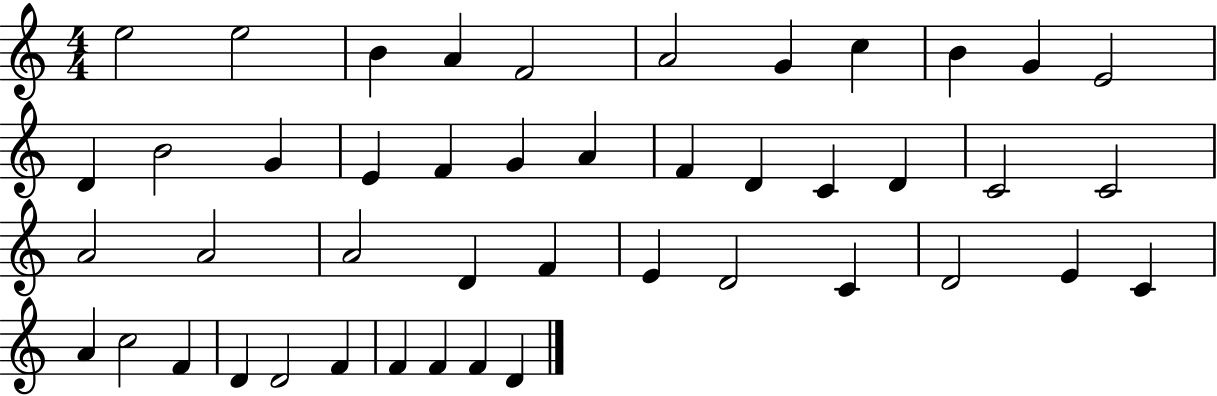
X:1
T:
M:4/4
L:1/8
K:C
e4 e4 | B2 A2 F4 | A4 G2 c2 | B2 G2 E4 |
D2 B4 G2 | E2 F2 G2 A2 | F2 D2 C2 D2 | C4 C4 |
A4 A4 | A4 D2 F2 | E2 D4 C2 | D4 E2 C2 |
A2 c4 F2 | D2 D4 F2 | F2 F2 F2 D2 |]